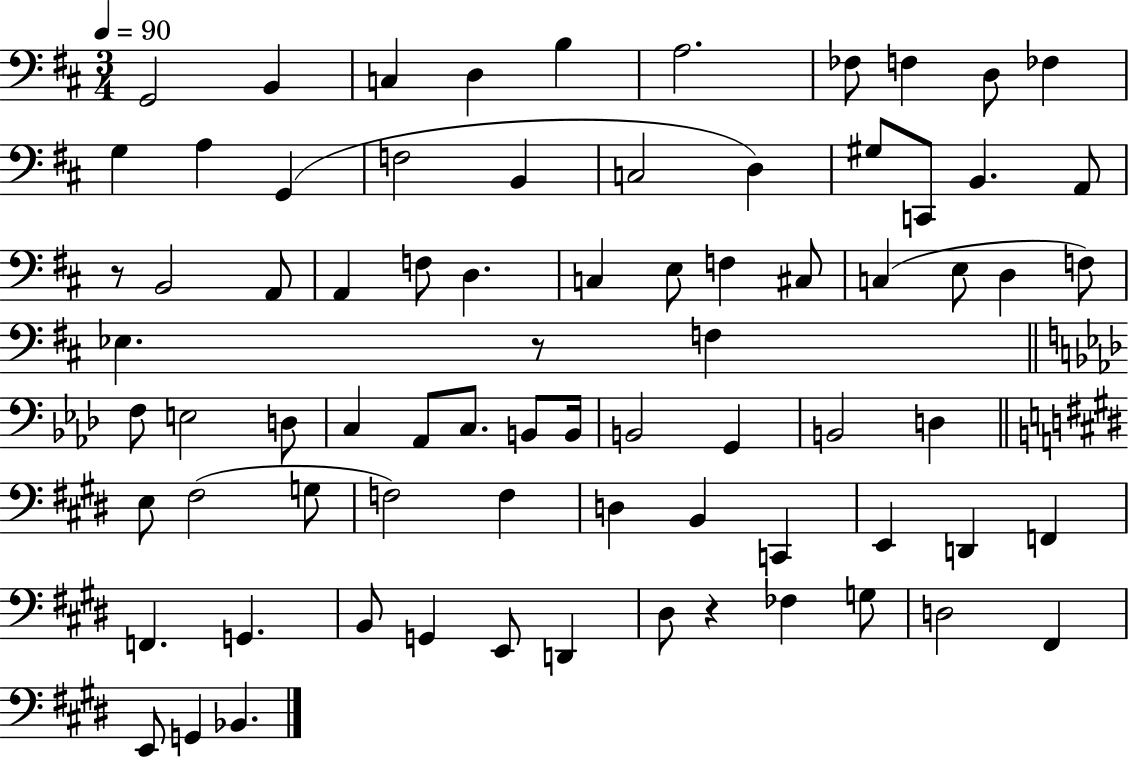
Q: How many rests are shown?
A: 3